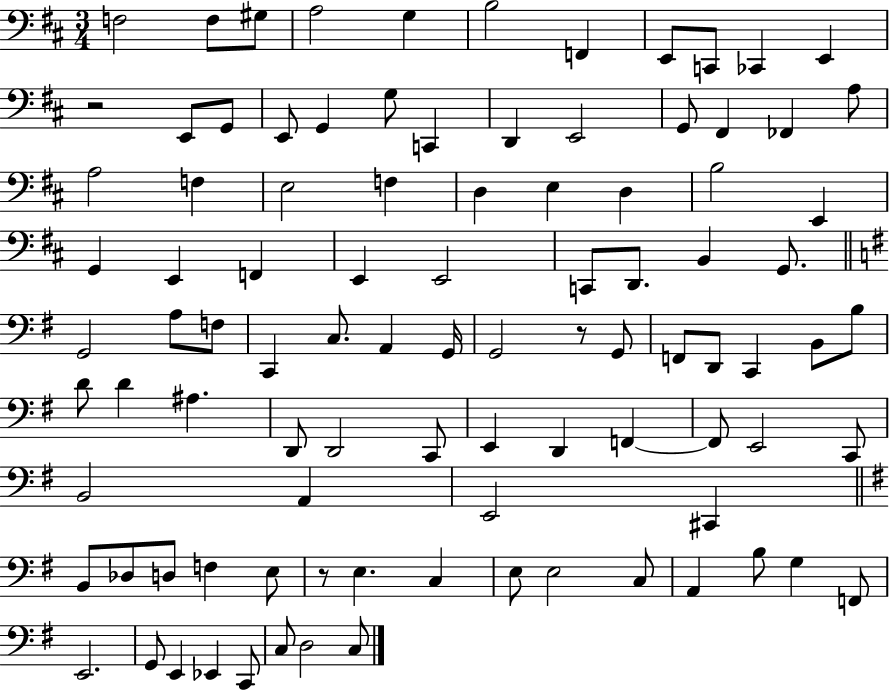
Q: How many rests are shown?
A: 3